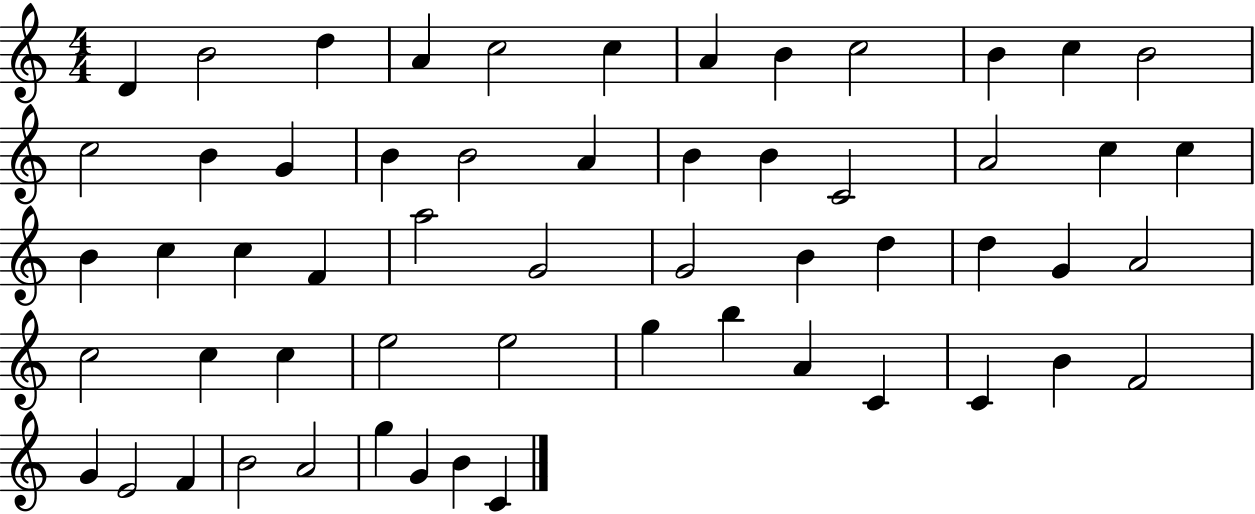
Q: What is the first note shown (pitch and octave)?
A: D4